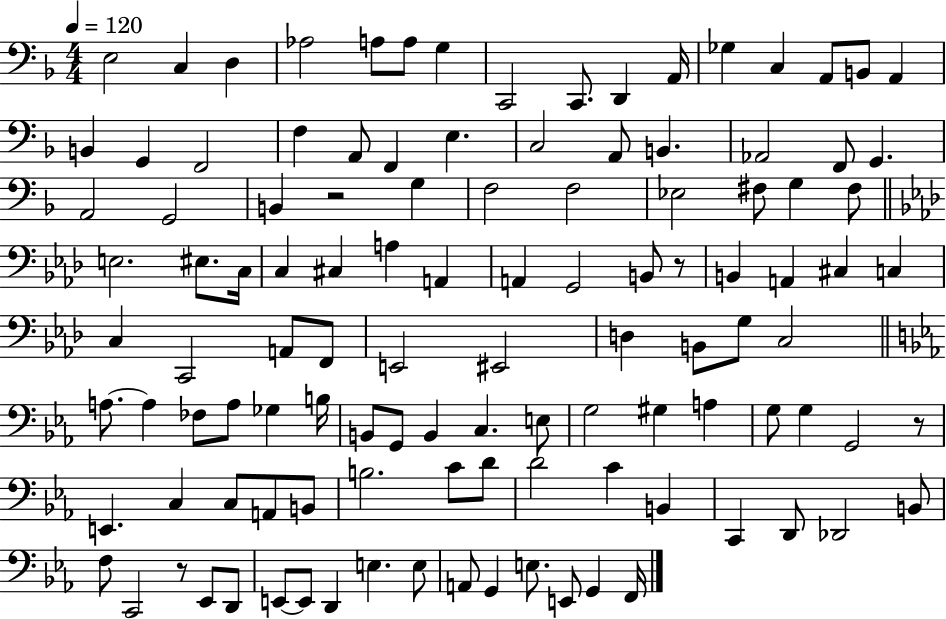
X:1
T:
M:4/4
L:1/8
Q:1/4=120
K:F clef=bass
E,4 C,2 D,2 | _A,4 =A, =A, G,2 | C,,4 C,,3/2 D,,2 A,,/2 | _G,2 C,2 A,, =B,, A,,2 |
=B,,2 G,,2 F,,4 | F,2 A,, F,,2 E,3 | C,4 A,, =B,,3 | _A,,4 F,, G,,3 |
A,,4 G,,4 | =B,,2 z4 G,2 | F,4 F,4 | _E,4 ^F, G,2 ^F, ||
K:Fm clef=bass
=E,6 ^E,3/2 C,/2 | C,2 ^C,2 =A,2 =A,,2 | =A,,2 G,,4 =B,, z | =B,,2 =A,,2 ^C,2 =C,2 |
C,2 C,,4 =A,, F,, | =E,,4 ^E,,4 | =D,2 =B,, G, C,4 ||
K:Eb clef=bass
=A,3/2- =A,2 _F, =A, _G,2 =B,/2 | =B,, G,, =B,,2 C,3 =E, | G,4 ^G,2 =A,2 | G, G,2 G,,4 z |
=E,,3 C,2 C, =A,, =B,, | =B,6 C D | D4 C2 =B,,2 | C,,2 D,, _D,,4 =B,, |
F, C,,4 z E,, D,, | =E,,- =E,, D,,2 =E,3 =E, | =A,, G,,2 =E,3/2 =E,, G,,2 F,,/2 |]